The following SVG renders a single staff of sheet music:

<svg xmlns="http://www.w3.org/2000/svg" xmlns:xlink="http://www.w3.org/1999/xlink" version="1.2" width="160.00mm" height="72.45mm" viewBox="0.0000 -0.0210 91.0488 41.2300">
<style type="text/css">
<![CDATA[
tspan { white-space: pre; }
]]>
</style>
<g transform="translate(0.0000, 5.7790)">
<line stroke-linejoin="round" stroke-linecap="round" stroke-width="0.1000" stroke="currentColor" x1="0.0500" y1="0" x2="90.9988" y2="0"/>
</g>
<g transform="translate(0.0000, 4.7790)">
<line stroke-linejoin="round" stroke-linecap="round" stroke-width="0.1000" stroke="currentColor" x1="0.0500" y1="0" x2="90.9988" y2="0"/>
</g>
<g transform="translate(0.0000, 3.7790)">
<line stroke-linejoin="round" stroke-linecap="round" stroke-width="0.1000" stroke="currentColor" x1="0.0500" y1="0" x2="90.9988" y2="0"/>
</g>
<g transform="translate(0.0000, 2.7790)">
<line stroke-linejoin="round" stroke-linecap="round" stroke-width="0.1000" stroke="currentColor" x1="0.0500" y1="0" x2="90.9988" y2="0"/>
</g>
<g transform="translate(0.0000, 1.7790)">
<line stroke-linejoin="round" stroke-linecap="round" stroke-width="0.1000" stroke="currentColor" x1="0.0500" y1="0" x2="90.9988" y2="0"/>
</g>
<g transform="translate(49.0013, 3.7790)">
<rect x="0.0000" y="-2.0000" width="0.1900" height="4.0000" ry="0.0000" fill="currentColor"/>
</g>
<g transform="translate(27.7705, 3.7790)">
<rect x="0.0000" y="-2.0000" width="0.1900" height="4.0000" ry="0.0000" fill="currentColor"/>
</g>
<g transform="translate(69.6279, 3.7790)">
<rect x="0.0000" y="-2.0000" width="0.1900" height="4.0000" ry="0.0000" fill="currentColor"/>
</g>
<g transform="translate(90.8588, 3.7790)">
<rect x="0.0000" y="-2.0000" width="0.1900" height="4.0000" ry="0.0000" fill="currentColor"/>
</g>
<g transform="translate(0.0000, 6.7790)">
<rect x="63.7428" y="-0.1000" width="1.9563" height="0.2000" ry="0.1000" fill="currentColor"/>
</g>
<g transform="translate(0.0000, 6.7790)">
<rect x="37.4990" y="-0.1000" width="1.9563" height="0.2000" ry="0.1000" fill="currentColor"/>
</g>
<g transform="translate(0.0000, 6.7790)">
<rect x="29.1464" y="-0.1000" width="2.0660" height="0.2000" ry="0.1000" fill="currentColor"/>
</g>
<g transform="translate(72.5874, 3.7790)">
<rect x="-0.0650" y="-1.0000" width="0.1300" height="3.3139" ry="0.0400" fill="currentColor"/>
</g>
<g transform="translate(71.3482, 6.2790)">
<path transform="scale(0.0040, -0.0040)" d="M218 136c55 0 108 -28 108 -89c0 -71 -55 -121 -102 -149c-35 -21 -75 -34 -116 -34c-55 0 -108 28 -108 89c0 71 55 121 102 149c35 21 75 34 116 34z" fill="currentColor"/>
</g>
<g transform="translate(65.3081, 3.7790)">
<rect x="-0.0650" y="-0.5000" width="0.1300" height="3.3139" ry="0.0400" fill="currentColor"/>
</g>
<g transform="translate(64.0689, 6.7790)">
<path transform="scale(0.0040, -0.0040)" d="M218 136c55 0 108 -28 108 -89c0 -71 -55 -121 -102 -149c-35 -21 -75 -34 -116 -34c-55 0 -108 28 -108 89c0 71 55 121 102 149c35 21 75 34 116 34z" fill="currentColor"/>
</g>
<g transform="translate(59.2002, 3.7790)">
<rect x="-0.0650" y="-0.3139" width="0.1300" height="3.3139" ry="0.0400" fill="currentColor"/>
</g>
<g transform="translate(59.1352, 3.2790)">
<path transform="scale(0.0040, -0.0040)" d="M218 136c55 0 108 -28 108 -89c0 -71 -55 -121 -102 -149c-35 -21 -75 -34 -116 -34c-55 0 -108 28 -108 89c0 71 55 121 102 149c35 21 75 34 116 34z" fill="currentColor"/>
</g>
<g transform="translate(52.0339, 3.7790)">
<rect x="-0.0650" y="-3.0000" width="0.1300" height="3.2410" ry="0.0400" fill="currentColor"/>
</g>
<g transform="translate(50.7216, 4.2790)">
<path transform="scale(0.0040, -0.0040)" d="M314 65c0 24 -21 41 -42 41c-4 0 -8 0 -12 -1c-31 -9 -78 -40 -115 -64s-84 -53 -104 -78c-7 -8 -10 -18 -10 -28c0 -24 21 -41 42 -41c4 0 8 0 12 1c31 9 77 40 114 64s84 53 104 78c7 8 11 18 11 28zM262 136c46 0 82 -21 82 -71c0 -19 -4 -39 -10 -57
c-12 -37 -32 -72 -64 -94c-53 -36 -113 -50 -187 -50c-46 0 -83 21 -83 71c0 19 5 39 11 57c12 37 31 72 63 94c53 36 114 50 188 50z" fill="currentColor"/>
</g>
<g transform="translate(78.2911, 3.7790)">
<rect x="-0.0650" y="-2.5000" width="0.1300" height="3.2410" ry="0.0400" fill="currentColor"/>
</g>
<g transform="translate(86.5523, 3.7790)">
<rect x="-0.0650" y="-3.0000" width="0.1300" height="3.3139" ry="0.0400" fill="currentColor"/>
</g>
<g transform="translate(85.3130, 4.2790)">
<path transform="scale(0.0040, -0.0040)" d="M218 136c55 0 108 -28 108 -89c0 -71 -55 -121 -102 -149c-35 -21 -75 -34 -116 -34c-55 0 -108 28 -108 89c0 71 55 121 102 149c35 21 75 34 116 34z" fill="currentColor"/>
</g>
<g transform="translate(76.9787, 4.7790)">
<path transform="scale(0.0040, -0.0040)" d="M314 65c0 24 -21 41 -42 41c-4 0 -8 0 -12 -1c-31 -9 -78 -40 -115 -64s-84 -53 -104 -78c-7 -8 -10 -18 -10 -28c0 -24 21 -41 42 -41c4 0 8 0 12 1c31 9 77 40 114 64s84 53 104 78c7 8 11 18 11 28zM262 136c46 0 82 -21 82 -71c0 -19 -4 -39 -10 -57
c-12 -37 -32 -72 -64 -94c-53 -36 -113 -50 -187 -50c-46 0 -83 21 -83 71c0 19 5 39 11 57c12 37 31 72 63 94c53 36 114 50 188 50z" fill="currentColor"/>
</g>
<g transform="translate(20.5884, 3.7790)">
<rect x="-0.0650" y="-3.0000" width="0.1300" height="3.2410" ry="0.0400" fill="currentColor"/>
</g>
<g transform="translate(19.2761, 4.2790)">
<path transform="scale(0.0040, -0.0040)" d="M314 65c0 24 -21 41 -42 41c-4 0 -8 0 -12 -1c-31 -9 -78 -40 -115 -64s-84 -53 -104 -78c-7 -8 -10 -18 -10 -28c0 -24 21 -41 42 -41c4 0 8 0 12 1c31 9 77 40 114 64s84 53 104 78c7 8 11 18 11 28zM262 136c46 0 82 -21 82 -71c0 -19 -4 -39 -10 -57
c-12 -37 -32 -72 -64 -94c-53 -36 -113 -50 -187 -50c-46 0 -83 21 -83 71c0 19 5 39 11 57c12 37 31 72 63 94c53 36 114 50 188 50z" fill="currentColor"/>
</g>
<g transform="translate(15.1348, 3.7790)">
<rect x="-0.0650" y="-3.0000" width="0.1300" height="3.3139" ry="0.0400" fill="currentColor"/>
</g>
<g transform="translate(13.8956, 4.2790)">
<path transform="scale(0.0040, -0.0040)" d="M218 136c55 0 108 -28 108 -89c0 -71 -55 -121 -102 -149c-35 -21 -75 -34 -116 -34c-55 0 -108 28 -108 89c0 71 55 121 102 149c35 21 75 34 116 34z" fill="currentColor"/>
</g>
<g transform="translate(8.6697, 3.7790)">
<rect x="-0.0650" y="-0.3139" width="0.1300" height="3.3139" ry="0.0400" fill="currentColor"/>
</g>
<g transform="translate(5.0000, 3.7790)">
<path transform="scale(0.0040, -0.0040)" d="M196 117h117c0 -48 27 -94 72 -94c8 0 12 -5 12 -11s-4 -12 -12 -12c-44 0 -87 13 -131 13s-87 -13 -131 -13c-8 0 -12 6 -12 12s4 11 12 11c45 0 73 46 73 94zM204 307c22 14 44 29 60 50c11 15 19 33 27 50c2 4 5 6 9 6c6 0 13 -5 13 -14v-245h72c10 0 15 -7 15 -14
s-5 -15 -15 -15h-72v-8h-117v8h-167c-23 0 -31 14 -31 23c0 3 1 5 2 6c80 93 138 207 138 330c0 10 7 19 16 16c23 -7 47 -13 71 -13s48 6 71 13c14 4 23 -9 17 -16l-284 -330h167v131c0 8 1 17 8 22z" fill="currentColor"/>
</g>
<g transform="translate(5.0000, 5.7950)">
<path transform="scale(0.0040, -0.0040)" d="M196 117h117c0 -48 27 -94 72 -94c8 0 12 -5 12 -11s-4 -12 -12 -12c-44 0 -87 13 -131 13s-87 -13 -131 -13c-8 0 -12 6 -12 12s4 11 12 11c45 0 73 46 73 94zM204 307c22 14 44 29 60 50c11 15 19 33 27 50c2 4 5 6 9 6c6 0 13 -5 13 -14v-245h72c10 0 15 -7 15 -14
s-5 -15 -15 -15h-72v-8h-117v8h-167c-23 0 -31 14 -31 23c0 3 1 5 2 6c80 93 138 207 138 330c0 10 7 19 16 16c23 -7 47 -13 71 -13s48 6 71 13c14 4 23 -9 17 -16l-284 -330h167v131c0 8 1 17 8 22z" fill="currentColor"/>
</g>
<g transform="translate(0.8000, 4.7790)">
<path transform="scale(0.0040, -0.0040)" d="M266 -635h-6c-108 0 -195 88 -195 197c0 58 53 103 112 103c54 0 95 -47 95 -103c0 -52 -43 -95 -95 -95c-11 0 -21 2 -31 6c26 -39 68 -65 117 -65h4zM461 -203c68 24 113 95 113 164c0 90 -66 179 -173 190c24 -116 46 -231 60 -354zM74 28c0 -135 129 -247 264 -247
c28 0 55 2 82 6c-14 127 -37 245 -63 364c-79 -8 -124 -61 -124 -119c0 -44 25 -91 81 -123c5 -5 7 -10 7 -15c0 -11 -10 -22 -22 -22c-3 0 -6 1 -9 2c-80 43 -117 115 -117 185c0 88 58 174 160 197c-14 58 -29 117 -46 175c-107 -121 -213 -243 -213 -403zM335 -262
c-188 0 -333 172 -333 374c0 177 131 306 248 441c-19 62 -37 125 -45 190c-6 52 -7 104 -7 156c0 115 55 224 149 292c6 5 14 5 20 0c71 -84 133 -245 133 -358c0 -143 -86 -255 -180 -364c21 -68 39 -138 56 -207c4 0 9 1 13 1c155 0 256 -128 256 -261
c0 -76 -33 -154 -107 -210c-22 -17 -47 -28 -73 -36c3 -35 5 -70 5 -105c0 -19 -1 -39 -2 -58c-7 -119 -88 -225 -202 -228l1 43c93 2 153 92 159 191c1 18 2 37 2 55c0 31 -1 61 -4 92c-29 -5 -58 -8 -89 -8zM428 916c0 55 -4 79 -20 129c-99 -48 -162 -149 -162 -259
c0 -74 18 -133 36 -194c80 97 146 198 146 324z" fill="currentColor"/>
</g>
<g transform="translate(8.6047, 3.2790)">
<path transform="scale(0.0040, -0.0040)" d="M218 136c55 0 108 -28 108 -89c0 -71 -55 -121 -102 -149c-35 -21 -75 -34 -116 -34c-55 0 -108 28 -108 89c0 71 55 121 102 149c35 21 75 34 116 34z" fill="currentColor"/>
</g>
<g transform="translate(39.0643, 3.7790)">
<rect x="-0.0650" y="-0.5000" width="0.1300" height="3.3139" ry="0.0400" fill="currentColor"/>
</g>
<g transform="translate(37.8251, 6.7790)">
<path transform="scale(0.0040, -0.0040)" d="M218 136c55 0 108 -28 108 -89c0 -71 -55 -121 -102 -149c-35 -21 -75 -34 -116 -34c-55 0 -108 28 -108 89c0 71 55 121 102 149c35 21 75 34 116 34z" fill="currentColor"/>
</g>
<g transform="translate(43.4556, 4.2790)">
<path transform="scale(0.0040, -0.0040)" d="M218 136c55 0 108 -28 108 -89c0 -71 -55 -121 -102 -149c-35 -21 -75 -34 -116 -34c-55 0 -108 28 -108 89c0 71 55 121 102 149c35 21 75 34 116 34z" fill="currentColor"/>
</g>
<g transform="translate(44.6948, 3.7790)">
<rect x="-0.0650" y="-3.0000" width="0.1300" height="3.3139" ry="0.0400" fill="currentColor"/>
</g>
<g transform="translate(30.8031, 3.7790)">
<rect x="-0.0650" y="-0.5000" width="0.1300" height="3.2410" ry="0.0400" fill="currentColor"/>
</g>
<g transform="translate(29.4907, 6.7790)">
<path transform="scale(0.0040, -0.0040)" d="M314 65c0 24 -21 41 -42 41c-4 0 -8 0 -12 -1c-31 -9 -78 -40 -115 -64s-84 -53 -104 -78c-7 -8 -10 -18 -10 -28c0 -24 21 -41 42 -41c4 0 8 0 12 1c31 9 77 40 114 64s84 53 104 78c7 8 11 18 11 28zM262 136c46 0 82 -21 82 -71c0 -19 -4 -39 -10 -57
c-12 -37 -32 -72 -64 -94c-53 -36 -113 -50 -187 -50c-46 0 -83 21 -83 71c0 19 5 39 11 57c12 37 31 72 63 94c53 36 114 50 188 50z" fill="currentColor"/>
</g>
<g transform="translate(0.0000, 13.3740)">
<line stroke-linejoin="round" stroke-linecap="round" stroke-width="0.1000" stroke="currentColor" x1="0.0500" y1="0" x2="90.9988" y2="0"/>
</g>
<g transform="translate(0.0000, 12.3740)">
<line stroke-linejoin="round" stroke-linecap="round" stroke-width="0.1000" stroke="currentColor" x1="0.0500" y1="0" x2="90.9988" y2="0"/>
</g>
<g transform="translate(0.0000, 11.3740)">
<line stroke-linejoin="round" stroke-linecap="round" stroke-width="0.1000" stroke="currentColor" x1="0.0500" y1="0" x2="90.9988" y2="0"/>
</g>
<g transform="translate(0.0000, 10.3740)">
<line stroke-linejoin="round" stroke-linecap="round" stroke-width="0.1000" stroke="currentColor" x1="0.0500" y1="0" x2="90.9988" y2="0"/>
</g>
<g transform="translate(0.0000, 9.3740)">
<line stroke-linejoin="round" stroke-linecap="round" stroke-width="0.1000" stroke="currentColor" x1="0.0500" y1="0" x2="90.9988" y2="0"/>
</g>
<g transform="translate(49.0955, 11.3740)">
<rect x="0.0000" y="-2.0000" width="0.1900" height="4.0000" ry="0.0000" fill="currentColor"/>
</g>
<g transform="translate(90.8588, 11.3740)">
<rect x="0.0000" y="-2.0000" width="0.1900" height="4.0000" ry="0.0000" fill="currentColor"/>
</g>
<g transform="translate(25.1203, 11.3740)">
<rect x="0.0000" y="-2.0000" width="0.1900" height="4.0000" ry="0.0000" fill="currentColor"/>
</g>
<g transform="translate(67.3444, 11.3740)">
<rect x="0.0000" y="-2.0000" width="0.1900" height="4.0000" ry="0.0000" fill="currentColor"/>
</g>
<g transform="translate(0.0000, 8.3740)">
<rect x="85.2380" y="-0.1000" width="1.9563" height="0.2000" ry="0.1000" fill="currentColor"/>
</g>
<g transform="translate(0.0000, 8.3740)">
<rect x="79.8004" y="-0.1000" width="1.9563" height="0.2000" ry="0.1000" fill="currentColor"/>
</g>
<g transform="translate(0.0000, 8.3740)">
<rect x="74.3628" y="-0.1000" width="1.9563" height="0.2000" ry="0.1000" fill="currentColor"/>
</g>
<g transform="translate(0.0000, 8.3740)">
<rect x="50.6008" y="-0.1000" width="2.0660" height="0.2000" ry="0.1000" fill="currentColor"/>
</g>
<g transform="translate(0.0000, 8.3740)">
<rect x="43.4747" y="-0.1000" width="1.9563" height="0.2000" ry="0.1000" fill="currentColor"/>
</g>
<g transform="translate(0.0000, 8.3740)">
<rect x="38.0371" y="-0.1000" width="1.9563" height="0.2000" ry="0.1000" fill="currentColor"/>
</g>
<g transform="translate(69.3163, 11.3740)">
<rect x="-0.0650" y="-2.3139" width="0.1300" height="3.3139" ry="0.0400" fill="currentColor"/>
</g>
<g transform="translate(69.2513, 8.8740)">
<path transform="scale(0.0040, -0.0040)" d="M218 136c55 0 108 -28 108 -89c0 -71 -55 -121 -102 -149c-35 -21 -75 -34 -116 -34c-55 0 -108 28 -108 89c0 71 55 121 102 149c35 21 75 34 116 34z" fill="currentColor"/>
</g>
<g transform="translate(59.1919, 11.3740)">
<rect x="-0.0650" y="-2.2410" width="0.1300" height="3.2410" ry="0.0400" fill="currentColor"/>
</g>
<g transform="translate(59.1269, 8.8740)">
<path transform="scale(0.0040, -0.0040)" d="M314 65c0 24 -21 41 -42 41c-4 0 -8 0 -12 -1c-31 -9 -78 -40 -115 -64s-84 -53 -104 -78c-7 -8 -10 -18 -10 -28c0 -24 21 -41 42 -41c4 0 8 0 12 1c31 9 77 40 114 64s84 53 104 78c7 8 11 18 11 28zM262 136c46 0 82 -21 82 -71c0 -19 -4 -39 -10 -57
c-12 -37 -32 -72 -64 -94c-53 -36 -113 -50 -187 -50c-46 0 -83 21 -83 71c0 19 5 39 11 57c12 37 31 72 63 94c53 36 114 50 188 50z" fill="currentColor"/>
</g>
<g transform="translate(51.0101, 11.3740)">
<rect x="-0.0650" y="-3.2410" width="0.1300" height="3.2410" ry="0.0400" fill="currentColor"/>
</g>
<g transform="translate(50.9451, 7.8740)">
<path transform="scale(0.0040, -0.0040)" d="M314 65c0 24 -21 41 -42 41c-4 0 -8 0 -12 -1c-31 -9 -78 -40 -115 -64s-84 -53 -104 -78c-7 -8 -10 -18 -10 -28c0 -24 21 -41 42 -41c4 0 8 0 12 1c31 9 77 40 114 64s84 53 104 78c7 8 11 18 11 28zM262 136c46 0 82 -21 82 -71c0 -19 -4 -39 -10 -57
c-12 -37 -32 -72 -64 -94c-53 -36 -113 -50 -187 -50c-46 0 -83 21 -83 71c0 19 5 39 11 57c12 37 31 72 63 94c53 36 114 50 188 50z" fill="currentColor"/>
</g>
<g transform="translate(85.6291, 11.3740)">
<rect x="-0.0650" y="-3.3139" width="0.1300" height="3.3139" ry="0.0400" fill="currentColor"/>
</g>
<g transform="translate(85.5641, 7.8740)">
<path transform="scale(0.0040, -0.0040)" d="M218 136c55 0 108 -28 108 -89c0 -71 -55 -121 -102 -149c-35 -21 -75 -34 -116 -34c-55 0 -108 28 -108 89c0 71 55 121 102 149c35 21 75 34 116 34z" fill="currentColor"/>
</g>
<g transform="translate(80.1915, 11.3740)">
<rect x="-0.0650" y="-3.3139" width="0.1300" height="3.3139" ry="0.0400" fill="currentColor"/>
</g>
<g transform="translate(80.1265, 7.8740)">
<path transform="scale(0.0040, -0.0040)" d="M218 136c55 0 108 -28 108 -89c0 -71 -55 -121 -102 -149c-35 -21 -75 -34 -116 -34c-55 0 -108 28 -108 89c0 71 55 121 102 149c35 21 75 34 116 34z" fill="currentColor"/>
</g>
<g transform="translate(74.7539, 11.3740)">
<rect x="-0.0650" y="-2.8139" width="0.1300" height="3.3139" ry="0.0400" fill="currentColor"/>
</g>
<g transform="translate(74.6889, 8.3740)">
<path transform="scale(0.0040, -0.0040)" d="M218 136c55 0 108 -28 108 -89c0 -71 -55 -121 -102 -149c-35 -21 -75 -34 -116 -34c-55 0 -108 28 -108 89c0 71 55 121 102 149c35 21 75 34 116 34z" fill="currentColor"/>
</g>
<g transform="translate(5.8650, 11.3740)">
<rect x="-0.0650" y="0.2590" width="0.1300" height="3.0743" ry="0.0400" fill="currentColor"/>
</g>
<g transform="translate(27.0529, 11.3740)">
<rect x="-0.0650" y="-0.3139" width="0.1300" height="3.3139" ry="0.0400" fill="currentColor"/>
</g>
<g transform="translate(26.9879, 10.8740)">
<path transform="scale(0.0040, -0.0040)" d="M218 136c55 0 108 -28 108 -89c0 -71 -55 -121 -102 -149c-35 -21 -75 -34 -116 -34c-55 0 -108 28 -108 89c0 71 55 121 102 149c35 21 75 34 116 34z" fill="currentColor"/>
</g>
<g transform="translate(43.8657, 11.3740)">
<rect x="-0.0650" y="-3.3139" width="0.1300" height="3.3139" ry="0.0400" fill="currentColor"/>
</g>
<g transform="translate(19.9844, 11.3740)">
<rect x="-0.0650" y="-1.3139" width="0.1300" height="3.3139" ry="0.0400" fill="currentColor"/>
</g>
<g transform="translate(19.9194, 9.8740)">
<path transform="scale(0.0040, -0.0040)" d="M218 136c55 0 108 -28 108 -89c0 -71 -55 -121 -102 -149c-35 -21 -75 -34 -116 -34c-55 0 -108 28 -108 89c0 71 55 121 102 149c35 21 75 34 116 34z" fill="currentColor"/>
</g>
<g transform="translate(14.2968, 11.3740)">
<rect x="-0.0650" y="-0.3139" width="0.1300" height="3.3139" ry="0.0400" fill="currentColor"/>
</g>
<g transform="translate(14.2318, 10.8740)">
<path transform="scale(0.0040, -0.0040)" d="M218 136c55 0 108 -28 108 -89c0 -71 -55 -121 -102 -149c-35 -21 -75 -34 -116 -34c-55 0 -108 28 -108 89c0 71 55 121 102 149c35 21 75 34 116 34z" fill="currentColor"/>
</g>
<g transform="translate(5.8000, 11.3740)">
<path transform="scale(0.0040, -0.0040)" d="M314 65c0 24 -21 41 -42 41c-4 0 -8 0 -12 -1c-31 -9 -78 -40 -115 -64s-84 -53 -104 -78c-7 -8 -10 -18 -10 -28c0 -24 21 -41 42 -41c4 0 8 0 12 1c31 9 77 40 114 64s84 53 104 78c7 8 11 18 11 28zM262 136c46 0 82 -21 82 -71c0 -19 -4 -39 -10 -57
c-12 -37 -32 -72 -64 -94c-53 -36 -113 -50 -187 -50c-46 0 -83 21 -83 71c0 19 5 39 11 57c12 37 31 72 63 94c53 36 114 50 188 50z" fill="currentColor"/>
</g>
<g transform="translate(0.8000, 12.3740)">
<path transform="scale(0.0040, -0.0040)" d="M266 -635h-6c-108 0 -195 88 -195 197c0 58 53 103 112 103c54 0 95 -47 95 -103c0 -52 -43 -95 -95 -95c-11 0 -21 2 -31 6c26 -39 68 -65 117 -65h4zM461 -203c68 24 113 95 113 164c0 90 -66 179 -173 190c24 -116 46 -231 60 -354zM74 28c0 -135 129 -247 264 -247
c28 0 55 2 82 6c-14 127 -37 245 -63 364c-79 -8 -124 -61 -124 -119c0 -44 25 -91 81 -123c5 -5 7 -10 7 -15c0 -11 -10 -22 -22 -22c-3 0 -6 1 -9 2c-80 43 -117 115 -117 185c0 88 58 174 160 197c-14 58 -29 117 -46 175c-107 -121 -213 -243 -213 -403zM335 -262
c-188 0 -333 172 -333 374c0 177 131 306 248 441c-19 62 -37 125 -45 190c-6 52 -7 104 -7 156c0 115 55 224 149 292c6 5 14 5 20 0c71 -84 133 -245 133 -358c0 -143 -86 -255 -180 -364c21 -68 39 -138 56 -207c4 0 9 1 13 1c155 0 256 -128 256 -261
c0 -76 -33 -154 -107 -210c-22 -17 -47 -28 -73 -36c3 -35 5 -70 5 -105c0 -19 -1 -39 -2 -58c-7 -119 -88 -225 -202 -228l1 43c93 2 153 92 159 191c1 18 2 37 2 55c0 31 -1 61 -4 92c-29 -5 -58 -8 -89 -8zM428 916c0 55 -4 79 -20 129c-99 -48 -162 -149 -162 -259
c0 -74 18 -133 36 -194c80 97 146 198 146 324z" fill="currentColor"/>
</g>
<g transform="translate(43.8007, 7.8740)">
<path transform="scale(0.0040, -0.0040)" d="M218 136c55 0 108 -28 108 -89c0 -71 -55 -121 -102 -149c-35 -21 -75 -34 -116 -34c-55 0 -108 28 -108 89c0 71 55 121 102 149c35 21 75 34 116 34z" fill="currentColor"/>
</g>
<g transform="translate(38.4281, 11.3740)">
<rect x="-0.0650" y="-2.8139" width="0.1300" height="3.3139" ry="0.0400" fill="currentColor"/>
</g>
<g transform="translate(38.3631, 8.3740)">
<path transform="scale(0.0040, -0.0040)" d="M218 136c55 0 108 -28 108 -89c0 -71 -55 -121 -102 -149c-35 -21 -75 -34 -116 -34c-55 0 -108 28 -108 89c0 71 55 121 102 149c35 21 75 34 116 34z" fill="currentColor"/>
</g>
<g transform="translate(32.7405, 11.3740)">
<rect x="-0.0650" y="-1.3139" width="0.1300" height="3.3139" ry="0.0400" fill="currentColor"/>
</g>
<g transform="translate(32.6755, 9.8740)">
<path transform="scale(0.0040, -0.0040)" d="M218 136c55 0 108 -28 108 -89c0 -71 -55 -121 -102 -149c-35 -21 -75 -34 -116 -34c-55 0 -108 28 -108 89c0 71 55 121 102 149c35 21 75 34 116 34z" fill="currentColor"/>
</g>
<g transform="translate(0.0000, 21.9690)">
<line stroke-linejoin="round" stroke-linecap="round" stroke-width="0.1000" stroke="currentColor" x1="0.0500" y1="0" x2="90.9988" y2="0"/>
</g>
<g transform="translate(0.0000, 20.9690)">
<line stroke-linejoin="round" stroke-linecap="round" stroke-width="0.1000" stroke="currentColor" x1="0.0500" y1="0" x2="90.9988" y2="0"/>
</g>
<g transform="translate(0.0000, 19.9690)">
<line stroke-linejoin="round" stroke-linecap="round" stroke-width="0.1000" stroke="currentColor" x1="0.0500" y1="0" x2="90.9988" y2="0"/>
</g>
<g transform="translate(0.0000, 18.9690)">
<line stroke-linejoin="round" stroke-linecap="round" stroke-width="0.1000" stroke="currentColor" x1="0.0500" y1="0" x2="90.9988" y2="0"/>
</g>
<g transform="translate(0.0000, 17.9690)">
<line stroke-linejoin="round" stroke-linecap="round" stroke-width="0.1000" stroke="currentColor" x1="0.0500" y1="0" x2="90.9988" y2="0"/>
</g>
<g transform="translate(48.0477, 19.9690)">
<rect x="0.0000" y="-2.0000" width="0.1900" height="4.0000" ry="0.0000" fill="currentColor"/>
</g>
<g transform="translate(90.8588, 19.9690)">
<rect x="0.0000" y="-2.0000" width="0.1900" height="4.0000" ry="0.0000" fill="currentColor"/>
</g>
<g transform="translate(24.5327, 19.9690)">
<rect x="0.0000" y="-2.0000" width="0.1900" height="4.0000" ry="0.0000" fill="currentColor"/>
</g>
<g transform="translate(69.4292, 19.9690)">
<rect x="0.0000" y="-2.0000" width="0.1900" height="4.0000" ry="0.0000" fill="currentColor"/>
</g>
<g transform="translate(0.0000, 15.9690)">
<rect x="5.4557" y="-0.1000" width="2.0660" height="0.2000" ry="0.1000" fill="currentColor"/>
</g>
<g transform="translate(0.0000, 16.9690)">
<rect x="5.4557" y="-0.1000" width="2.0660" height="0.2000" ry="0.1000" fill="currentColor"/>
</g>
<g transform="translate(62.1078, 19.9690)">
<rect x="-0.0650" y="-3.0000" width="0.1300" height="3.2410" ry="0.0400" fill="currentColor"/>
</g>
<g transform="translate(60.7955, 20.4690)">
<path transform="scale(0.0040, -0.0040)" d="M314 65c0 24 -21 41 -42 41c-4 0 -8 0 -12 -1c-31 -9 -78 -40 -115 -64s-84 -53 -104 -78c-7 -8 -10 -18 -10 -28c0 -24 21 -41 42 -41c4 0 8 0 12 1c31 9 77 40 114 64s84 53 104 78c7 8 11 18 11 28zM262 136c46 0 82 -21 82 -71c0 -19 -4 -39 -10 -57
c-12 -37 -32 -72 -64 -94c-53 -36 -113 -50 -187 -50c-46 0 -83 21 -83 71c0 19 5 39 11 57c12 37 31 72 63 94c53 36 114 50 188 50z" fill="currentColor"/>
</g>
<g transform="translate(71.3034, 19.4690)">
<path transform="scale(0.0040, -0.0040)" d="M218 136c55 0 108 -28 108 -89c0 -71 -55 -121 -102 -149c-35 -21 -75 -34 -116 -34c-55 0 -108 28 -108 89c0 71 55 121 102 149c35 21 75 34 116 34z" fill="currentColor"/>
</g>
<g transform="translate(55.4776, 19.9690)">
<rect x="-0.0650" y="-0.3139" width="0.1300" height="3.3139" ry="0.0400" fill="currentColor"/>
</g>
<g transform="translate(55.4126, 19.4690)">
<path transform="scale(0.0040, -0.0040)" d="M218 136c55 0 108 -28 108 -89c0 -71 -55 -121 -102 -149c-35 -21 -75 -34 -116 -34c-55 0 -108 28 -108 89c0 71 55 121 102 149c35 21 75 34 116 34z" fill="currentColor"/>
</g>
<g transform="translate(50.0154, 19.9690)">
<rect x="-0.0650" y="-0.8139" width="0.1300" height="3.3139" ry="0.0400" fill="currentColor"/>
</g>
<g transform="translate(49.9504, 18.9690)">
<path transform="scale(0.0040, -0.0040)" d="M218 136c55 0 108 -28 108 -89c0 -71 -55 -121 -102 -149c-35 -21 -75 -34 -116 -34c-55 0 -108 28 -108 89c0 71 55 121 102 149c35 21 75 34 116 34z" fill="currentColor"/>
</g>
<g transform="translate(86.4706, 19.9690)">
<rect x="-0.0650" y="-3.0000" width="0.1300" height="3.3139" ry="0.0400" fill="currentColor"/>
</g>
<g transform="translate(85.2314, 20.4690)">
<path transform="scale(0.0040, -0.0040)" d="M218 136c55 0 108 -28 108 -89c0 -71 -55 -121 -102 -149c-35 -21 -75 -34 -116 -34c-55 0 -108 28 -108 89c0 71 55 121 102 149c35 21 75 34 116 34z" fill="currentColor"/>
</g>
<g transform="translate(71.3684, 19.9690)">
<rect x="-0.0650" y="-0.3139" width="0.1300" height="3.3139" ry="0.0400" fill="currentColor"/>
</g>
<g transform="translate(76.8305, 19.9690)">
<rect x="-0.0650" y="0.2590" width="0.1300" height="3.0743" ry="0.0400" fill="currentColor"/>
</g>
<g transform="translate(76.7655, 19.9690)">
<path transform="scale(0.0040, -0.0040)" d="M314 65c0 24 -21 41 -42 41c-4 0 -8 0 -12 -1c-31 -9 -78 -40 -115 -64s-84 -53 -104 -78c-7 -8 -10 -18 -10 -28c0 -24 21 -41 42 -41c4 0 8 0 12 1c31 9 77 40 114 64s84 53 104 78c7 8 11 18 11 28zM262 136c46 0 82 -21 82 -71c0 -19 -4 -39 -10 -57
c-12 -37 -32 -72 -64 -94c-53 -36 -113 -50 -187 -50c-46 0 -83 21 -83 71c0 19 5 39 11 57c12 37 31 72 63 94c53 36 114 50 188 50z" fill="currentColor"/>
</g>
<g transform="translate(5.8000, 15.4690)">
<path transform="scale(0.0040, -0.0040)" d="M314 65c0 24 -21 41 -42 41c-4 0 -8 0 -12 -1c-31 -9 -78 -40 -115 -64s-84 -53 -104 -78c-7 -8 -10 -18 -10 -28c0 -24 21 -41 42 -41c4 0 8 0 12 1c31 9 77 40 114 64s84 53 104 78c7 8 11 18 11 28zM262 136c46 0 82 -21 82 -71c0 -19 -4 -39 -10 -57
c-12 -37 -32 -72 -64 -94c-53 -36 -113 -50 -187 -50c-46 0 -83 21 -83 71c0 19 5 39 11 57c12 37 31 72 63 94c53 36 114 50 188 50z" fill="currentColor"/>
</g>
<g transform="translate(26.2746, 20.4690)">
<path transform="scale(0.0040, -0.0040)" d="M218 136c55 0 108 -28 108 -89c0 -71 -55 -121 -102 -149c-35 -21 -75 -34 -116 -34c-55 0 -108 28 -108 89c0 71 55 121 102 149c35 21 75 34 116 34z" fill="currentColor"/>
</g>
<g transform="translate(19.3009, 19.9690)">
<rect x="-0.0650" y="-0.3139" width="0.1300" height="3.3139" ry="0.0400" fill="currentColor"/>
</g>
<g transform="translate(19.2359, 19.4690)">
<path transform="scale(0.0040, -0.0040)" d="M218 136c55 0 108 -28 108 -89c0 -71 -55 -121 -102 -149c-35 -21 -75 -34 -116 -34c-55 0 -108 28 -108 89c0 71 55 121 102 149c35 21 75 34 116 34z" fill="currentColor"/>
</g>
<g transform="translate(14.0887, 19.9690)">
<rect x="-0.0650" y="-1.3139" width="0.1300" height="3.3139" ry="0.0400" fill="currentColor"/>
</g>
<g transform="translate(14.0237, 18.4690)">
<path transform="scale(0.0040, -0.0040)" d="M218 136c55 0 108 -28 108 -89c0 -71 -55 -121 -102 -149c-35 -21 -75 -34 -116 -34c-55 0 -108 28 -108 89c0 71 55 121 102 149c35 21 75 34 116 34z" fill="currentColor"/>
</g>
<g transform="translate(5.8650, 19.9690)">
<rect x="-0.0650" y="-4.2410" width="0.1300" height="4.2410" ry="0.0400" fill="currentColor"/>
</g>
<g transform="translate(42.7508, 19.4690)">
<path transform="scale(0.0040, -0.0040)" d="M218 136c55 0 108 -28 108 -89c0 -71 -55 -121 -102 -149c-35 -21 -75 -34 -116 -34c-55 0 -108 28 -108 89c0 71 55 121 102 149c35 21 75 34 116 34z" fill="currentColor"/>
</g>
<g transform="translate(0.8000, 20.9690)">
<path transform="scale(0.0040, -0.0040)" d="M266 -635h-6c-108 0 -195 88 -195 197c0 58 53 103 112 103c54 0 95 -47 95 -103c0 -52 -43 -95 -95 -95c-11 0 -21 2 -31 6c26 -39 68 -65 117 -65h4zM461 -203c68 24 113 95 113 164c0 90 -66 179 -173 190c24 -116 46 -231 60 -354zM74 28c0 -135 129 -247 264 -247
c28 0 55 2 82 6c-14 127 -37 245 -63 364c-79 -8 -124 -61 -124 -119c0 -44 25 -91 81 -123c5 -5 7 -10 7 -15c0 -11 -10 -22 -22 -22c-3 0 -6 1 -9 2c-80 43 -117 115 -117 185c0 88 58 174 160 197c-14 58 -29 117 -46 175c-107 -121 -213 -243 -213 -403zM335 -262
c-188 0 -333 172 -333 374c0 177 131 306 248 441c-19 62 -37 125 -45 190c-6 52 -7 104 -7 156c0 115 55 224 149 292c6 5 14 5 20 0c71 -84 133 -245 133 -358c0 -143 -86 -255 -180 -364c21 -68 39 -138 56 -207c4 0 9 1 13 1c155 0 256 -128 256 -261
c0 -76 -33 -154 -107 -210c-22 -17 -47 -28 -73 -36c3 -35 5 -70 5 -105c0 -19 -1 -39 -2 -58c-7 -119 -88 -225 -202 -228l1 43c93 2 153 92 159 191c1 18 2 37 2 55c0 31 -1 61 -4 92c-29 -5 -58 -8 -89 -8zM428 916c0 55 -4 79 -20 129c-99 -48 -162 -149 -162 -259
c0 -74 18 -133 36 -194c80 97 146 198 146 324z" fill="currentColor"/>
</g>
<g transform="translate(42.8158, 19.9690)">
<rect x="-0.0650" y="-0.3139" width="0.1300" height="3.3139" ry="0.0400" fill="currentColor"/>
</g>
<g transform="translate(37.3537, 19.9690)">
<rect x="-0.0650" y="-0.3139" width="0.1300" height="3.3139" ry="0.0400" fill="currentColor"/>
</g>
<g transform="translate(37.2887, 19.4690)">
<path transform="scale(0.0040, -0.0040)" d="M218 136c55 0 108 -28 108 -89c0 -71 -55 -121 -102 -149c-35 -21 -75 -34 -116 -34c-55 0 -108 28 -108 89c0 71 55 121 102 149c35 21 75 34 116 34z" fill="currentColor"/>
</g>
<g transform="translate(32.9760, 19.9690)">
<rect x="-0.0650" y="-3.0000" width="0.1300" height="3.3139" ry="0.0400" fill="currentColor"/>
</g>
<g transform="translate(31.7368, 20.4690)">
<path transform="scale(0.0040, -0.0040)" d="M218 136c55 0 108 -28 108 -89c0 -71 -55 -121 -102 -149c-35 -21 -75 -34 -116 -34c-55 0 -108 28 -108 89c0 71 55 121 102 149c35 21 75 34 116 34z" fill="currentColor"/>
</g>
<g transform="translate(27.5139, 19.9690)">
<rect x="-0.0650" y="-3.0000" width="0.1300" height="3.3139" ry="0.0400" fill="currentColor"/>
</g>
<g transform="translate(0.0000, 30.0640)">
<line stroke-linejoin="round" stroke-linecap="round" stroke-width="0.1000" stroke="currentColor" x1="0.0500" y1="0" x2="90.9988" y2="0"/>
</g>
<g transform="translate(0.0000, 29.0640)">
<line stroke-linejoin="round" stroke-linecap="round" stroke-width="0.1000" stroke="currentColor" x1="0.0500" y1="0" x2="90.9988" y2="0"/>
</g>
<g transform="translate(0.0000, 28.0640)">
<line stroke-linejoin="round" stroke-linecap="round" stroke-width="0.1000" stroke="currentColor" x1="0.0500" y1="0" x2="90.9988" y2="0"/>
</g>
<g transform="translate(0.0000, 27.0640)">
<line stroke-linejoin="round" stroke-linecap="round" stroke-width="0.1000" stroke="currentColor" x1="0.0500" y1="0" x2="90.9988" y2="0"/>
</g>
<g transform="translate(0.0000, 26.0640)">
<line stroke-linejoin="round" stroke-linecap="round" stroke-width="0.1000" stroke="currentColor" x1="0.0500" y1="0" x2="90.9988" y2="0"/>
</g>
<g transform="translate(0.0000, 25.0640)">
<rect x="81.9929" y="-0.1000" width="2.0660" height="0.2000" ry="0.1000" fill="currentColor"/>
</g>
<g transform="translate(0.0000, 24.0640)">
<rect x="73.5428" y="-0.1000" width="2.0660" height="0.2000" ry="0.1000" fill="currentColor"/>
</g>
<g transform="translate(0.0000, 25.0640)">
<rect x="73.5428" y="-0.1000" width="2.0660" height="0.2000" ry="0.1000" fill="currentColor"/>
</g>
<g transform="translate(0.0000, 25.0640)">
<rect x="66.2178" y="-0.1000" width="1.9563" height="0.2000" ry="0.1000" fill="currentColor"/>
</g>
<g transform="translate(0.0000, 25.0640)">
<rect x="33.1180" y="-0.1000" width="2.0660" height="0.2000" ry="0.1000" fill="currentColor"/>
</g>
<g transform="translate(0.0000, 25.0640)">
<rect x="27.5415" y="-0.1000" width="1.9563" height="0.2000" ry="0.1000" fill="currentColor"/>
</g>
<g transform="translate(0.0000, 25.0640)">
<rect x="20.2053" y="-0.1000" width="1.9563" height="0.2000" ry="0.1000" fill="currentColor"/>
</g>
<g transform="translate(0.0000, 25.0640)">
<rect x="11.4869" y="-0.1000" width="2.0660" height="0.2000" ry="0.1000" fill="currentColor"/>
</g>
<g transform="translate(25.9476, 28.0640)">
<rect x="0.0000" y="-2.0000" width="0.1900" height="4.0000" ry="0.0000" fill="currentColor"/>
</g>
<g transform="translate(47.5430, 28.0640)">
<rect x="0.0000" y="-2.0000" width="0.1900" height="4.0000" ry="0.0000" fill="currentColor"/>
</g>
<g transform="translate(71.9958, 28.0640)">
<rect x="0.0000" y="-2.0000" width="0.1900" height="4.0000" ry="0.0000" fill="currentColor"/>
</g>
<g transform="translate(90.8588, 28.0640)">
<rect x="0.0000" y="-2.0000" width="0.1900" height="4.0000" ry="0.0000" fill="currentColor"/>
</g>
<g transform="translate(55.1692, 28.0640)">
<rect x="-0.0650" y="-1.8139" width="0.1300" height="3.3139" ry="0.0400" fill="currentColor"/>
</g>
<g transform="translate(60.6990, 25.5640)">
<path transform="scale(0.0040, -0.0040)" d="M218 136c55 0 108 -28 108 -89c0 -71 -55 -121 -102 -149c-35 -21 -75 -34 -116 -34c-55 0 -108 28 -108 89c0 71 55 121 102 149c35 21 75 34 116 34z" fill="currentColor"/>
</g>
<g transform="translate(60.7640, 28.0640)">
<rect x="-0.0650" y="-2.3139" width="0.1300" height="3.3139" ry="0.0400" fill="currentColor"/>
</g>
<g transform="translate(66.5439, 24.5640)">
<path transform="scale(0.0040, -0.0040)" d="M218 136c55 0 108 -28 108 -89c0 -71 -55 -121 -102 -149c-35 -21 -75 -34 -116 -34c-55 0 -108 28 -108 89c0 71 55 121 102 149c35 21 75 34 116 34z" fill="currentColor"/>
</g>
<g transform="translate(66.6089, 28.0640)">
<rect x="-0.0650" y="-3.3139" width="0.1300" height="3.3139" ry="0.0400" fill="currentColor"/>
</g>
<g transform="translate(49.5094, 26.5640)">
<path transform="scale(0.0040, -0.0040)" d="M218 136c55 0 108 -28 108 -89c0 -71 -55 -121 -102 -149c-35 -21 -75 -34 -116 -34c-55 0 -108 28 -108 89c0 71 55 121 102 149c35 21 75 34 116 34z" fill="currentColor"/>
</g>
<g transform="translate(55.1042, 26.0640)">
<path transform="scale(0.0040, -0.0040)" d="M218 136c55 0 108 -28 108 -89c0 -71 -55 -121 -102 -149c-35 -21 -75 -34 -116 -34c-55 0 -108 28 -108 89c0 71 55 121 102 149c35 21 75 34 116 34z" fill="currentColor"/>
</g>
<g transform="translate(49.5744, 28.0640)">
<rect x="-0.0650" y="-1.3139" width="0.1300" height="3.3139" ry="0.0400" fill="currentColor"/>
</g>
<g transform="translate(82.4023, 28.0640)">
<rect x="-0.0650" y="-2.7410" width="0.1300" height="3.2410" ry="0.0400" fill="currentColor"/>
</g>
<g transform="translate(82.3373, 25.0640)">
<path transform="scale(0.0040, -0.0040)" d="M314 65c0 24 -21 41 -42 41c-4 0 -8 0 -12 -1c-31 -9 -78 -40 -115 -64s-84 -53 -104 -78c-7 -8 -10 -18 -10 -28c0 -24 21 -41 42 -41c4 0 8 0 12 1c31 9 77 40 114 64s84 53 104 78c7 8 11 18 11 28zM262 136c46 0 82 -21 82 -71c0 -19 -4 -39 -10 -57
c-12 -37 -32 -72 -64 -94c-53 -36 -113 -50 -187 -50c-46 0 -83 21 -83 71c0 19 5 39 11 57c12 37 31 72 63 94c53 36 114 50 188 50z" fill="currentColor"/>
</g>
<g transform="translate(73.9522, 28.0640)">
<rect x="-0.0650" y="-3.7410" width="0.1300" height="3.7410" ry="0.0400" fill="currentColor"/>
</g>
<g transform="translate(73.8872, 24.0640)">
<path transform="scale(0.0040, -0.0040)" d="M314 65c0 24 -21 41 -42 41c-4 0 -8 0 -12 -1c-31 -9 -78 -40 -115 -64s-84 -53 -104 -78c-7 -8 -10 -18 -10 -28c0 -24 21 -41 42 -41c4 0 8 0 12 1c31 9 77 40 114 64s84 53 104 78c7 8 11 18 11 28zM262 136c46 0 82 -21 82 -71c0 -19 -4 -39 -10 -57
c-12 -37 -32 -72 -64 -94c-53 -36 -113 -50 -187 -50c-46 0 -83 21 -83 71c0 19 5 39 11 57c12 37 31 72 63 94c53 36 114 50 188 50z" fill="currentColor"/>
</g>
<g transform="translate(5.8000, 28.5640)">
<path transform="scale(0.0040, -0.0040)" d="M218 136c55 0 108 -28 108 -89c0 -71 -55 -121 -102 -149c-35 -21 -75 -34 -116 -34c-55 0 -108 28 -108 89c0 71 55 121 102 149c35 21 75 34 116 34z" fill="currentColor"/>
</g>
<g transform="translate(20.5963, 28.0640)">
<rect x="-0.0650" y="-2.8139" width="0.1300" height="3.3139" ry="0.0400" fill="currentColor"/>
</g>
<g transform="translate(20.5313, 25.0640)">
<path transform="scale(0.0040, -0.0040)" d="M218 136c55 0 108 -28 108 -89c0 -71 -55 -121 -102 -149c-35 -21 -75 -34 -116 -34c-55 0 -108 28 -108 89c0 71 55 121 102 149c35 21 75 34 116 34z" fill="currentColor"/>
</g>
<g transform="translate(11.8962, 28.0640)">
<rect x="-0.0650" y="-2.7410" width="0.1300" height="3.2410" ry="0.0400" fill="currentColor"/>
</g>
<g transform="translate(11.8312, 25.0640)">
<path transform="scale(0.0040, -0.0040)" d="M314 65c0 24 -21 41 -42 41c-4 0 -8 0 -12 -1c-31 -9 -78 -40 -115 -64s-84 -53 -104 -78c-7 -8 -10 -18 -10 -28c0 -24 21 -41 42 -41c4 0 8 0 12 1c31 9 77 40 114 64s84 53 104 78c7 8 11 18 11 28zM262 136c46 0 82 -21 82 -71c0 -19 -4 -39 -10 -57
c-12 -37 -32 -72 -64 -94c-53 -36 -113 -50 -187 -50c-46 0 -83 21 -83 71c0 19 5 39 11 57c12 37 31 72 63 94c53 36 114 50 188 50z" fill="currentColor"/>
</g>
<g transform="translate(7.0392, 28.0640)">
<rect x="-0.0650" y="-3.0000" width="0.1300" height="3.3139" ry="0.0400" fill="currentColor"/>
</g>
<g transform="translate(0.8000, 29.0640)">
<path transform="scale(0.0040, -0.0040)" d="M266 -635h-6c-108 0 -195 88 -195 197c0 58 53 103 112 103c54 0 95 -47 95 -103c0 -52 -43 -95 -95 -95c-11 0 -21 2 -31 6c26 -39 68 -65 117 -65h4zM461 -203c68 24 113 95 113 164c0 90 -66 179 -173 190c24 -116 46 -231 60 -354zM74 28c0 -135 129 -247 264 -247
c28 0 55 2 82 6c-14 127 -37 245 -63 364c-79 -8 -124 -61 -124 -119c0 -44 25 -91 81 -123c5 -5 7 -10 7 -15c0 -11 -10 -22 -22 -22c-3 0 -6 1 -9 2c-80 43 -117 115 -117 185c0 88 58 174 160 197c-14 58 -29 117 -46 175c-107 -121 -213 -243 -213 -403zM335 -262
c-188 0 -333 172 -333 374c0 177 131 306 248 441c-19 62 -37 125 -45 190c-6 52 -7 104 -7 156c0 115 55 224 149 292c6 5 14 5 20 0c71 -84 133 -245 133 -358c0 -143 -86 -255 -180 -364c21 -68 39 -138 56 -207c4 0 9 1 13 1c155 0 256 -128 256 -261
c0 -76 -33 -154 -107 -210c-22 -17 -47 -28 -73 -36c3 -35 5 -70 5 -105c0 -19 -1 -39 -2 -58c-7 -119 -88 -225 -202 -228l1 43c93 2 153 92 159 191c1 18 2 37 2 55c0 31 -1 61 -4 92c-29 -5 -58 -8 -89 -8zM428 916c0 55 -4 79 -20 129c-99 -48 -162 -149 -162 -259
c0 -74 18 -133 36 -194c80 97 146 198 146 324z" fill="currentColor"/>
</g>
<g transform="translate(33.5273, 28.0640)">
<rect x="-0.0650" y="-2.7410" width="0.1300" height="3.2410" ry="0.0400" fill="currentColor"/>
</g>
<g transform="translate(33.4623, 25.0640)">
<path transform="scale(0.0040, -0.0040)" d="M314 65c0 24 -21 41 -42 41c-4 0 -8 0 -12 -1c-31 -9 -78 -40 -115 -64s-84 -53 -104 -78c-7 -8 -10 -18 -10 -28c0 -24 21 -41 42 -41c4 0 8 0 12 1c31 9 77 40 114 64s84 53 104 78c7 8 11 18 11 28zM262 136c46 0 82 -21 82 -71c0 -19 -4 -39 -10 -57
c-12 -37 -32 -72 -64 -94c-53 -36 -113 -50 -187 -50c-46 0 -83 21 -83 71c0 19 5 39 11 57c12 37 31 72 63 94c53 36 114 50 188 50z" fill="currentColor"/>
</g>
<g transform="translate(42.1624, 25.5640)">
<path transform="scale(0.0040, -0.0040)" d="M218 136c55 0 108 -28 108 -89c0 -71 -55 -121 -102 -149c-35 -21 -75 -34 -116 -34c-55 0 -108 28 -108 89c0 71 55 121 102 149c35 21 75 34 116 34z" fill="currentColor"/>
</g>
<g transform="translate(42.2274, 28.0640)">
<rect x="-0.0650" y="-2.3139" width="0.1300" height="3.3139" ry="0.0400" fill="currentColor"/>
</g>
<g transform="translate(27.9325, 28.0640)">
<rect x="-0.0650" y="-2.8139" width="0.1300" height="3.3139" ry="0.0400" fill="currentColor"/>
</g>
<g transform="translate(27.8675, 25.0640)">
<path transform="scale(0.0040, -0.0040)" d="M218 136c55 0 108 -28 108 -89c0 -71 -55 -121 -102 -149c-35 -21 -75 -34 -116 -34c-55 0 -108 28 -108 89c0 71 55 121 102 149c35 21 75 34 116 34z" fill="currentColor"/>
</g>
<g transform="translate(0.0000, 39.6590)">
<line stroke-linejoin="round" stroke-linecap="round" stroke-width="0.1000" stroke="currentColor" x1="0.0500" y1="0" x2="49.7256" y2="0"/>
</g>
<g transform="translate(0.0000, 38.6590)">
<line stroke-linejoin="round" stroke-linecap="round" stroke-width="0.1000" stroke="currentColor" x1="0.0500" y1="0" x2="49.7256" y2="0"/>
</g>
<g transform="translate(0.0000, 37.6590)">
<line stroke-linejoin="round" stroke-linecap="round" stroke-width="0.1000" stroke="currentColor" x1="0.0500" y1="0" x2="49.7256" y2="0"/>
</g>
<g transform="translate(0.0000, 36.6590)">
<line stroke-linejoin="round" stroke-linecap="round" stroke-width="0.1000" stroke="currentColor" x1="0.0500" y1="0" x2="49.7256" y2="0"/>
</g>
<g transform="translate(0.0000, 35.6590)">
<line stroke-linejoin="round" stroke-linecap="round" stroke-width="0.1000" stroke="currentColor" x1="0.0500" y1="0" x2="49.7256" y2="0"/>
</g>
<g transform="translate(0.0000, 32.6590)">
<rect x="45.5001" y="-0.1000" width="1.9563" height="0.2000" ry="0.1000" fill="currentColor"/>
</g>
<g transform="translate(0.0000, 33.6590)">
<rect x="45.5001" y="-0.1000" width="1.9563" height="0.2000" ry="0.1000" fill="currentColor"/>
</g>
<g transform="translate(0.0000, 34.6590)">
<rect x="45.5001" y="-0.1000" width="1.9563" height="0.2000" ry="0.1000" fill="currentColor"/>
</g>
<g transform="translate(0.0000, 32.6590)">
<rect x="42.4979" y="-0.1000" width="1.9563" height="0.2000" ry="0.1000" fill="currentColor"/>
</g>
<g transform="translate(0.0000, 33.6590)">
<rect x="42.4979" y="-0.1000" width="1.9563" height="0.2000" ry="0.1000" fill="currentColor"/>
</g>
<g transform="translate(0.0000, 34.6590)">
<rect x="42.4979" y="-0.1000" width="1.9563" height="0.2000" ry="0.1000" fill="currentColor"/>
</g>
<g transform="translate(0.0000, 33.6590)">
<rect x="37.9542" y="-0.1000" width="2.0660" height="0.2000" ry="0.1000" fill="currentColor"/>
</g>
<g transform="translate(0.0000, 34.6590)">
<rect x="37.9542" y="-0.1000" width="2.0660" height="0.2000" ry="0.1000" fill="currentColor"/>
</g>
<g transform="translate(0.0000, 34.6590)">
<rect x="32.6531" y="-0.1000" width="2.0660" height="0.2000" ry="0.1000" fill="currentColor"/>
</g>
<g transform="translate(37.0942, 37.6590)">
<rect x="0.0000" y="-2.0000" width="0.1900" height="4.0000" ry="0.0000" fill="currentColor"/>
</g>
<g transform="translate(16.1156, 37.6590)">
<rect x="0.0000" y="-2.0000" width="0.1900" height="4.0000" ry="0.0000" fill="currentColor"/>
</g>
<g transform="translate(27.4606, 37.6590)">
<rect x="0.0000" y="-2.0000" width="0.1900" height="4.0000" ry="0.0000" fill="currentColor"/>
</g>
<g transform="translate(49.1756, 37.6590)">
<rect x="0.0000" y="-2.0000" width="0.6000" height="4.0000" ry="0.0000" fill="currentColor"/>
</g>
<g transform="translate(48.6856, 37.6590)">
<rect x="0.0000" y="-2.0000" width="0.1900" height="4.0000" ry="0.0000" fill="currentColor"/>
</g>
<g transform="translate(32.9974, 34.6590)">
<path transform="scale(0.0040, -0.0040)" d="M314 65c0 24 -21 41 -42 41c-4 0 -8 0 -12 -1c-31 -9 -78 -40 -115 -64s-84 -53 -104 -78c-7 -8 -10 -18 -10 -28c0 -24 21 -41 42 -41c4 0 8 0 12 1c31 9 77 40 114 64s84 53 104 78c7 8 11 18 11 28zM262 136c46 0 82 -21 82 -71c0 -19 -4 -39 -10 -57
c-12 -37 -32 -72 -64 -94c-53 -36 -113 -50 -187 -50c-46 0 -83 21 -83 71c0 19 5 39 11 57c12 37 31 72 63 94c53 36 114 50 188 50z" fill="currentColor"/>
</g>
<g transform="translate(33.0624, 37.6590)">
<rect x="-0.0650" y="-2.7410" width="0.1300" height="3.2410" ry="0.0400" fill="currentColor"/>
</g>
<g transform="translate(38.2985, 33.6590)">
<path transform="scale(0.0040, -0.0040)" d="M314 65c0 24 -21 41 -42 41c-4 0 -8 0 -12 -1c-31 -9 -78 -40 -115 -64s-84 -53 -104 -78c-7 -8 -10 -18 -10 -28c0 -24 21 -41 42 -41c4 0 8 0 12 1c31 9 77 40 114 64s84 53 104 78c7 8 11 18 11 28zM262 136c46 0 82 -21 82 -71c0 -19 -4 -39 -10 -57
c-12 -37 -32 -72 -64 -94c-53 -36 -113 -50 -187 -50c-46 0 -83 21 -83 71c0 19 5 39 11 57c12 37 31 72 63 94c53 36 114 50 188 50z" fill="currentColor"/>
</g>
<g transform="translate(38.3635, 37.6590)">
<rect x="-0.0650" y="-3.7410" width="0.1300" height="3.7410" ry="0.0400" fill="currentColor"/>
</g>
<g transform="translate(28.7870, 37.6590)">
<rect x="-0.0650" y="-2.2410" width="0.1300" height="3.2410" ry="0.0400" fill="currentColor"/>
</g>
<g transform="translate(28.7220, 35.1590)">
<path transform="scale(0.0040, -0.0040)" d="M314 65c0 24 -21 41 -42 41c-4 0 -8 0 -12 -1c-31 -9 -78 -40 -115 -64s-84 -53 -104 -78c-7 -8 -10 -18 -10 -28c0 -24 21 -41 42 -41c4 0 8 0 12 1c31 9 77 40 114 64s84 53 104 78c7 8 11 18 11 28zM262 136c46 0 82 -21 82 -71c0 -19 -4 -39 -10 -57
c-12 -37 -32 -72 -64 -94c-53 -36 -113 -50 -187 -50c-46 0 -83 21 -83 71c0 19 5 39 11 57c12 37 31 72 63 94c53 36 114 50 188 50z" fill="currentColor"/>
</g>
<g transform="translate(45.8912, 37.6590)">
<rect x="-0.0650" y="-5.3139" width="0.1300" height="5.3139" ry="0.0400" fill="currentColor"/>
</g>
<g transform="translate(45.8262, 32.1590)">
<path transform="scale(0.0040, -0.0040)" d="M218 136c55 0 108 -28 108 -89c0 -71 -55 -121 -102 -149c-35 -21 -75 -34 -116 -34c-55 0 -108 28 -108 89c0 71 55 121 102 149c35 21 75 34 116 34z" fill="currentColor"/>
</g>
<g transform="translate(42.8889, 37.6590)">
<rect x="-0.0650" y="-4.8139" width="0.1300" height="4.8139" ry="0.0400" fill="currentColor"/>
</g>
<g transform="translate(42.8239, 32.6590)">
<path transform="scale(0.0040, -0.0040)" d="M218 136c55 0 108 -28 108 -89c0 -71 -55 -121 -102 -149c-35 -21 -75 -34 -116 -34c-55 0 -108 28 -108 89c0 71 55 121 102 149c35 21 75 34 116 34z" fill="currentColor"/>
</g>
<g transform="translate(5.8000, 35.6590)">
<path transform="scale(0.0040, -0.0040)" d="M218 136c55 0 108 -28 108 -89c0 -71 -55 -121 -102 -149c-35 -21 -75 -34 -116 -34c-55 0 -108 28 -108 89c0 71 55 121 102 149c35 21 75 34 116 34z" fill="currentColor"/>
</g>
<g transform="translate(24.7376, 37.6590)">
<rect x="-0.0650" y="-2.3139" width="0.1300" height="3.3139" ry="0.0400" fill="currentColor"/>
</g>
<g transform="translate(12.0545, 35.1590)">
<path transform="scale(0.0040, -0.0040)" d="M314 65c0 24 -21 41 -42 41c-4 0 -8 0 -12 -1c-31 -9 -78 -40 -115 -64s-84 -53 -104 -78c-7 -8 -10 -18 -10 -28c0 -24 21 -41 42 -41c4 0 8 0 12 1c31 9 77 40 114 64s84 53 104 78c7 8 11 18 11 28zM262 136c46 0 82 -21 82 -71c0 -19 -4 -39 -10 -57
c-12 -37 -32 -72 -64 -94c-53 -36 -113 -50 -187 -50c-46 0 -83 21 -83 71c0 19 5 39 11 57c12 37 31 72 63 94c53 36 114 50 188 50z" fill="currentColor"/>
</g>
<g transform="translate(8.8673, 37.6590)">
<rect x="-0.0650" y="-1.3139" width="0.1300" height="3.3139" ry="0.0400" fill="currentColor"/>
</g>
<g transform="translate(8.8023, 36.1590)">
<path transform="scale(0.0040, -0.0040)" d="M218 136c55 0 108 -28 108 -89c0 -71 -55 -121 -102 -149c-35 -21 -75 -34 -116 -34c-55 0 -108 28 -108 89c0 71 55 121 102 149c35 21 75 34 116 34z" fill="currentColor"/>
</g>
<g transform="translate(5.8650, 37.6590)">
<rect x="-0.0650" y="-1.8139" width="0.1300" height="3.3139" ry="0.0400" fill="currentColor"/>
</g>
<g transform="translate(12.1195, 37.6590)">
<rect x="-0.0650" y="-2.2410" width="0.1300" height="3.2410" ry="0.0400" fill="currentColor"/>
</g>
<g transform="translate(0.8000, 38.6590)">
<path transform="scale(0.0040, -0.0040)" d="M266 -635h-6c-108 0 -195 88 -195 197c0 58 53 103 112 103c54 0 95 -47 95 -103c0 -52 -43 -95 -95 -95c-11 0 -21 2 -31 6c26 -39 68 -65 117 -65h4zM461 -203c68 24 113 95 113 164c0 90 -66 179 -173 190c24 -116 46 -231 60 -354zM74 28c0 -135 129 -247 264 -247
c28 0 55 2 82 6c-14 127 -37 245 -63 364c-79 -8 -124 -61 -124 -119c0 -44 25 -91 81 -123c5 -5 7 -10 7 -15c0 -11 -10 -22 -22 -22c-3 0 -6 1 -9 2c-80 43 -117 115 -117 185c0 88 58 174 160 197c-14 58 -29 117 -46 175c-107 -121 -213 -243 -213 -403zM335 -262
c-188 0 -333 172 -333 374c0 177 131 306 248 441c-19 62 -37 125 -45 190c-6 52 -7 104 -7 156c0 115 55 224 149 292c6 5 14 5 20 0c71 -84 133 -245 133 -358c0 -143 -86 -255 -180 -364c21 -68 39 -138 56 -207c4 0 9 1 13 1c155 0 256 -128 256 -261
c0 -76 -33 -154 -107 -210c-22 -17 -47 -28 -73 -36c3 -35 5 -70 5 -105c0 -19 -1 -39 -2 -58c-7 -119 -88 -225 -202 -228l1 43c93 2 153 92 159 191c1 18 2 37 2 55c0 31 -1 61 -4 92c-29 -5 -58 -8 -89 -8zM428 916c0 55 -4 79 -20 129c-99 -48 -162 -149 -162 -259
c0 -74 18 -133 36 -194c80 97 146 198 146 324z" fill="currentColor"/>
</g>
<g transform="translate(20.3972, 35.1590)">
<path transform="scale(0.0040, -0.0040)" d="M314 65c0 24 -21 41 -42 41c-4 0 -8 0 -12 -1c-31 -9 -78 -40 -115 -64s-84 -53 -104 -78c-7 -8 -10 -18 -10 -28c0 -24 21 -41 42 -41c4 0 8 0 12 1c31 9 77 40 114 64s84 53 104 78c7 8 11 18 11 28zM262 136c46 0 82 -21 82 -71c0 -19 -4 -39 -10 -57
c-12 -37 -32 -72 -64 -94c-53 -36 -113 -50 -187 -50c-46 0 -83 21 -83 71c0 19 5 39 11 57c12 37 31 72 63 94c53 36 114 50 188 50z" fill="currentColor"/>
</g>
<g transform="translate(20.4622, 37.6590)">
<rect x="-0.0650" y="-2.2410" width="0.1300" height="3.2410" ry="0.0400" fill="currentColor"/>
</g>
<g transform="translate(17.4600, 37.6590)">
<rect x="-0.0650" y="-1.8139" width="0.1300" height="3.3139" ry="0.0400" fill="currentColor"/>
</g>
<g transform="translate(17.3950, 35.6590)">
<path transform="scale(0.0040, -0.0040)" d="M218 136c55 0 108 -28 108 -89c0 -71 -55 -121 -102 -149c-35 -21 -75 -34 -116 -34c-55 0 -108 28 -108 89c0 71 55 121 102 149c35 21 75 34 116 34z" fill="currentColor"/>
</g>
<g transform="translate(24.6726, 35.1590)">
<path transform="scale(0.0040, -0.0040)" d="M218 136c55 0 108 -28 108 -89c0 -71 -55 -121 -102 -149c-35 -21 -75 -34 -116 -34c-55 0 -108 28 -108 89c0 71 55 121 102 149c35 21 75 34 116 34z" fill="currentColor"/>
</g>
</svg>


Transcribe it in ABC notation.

X:1
T:
M:4/4
L:1/8
K:C
c2 A2 A4 | C4 C2 A2 | A4 c2 C2 | D2 G4 A2 |
B4 c2 e2 | c2 e2 a2 b2 | b4 g4 | g2 a2 b2 b2 |
d'4 e2 c2 | A2 A2 c2 c2 | d2 c2 A4 | c2 B4 A2 |
A2 a4 a2 | a2 a4 g2 | e2 f2 g2 b2 | c'4 a4 |
f2 e2 g4 | f2 g4 g2 | g4 a4 | c'4 e'2 f'2 |]